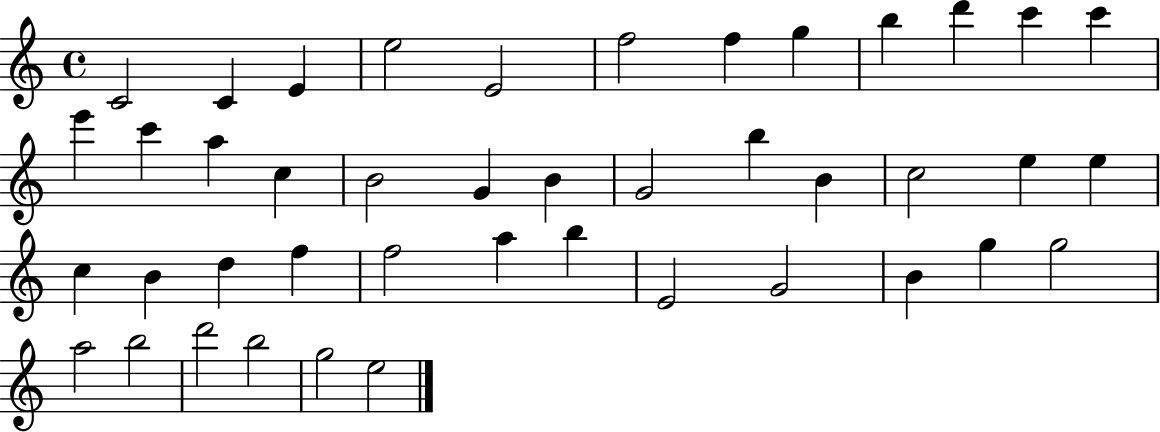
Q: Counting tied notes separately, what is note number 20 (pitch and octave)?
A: G4